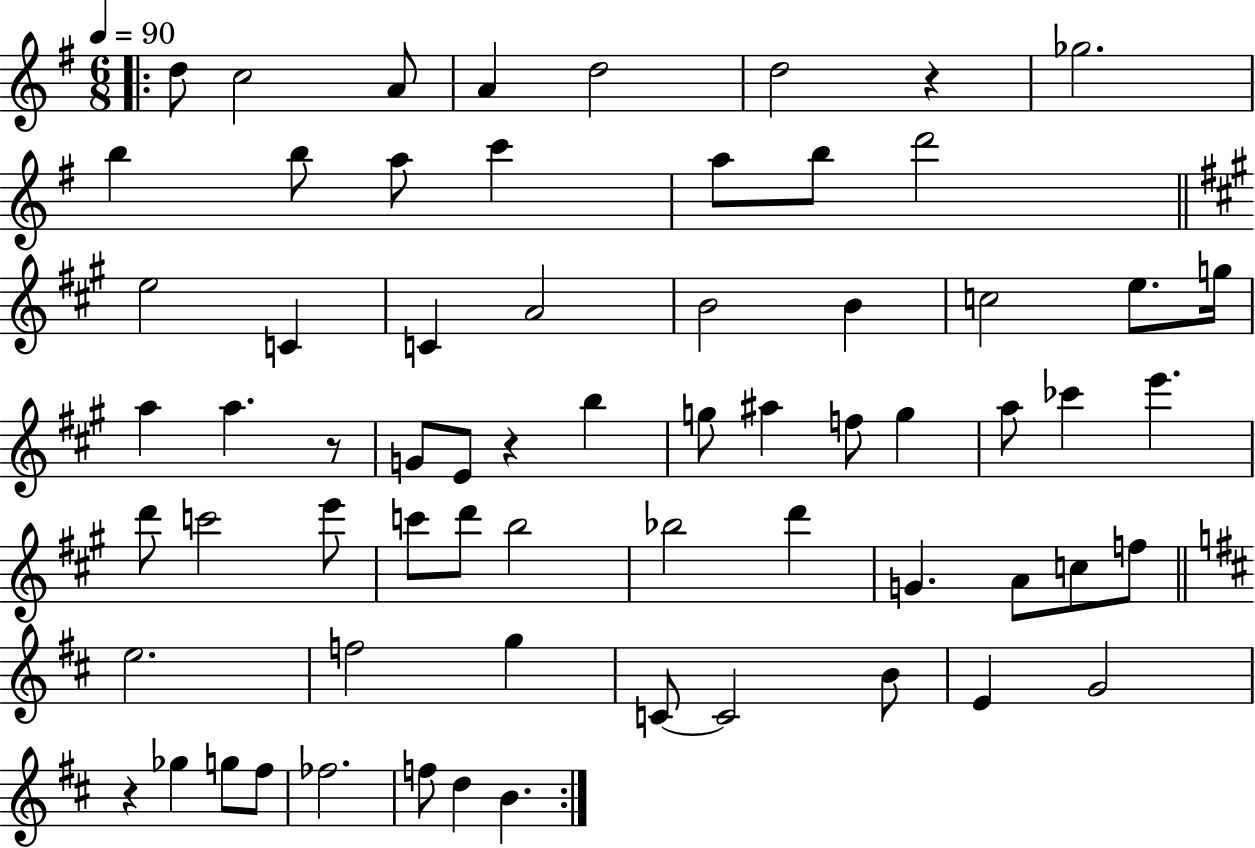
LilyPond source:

{
  \clef treble
  \numericTimeSignature
  \time 6/8
  \key g \major
  \tempo 4 = 90
  \repeat volta 2 { \bar ".|:" d''8 c''2 a'8 | a'4 d''2 | d''2 r4 | ges''2. | \break b''4 b''8 a''8 c'''4 | a''8 b''8 d'''2 | \bar "||" \break \key a \major e''2 c'4 | c'4 a'2 | b'2 b'4 | c''2 e''8. g''16 | \break a''4 a''4. r8 | g'8 e'8 r4 b''4 | g''8 ais''4 f''8 g''4 | a''8 ces'''4 e'''4. | \break d'''8 c'''2 e'''8 | c'''8 d'''8 b''2 | bes''2 d'''4 | g'4. a'8 c''8 f''8 | \break \bar "||" \break \key b \minor e''2. | f''2 g''4 | c'8~ c'2 b'8 | e'4 g'2 | \break r4 ges''4 g''8 fis''8 | fes''2. | f''8 d''4 b'4. | }
}